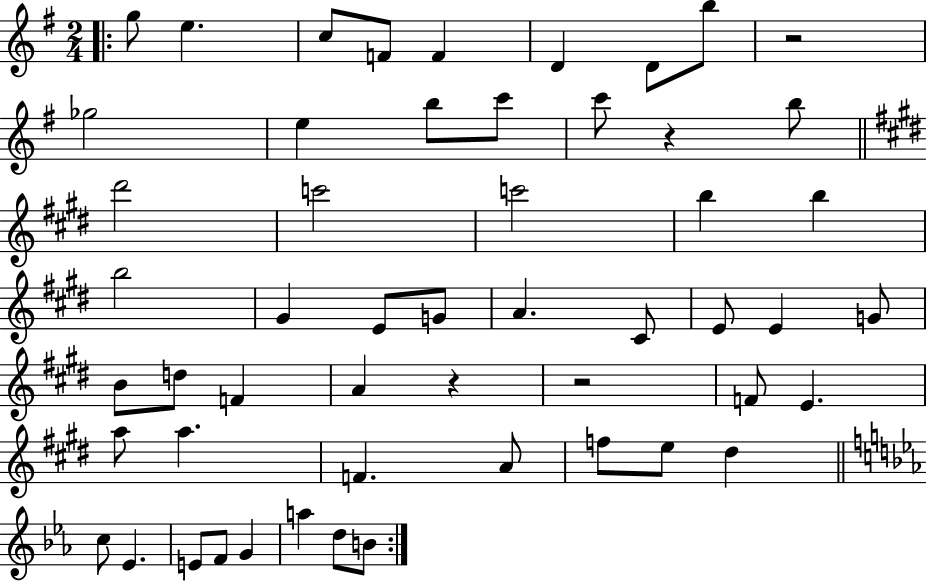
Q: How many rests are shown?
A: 4